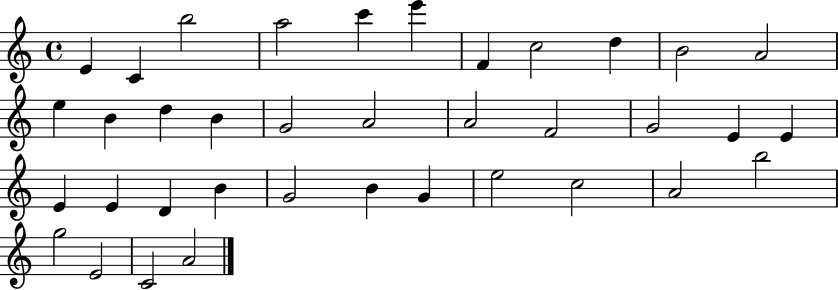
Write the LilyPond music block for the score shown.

{
  \clef treble
  \time 4/4
  \defaultTimeSignature
  \key c \major
  e'4 c'4 b''2 | a''2 c'''4 e'''4 | f'4 c''2 d''4 | b'2 a'2 | \break e''4 b'4 d''4 b'4 | g'2 a'2 | a'2 f'2 | g'2 e'4 e'4 | \break e'4 e'4 d'4 b'4 | g'2 b'4 g'4 | e''2 c''2 | a'2 b''2 | \break g''2 e'2 | c'2 a'2 | \bar "|."
}